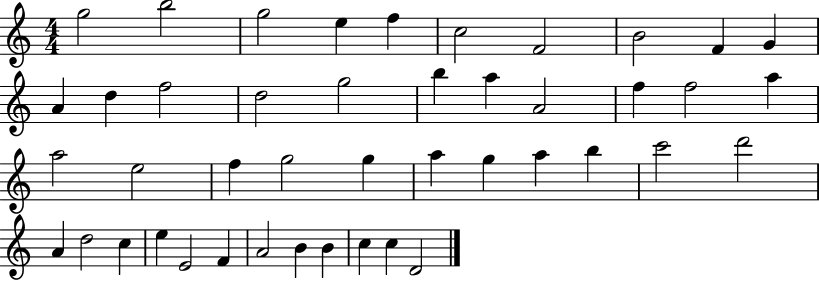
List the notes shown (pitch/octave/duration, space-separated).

G5/h B5/h G5/h E5/q F5/q C5/h F4/h B4/h F4/q G4/q A4/q D5/q F5/h D5/h G5/h B5/q A5/q A4/h F5/q F5/h A5/q A5/h E5/h F5/q G5/h G5/q A5/q G5/q A5/q B5/q C6/h D6/h A4/q D5/h C5/q E5/q E4/h F4/q A4/h B4/q B4/q C5/q C5/q D4/h